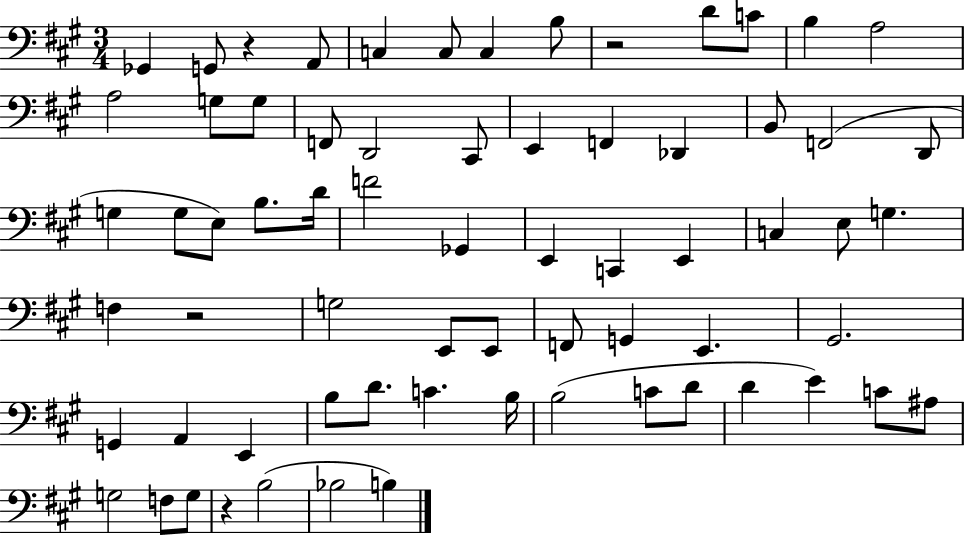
{
  \clef bass
  \numericTimeSignature
  \time 3/4
  \key a \major
  ges,4 g,8 r4 a,8 | c4 c8 c4 b8 | r2 d'8 c'8 | b4 a2 | \break a2 g8 g8 | f,8 d,2 cis,8 | e,4 f,4 des,4 | b,8 f,2( d,8 | \break g4 g8 e8) b8. d'16 | f'2 ges,4 | e,4 c,4 e,4 | c4 e8 g4. | \break f4 r2 | g2 e,8 e,8 | f,8 g,4 e,4. | gis,2. | \break g,4 a,4 e,4 | b8 d'8. c'4. b16 | b2( c'8 d'8 | d'4 e'4) c'8 ais8 | \break g2 f8 g8 | r4 b2( | bes2 b4) | \bar "|."
}